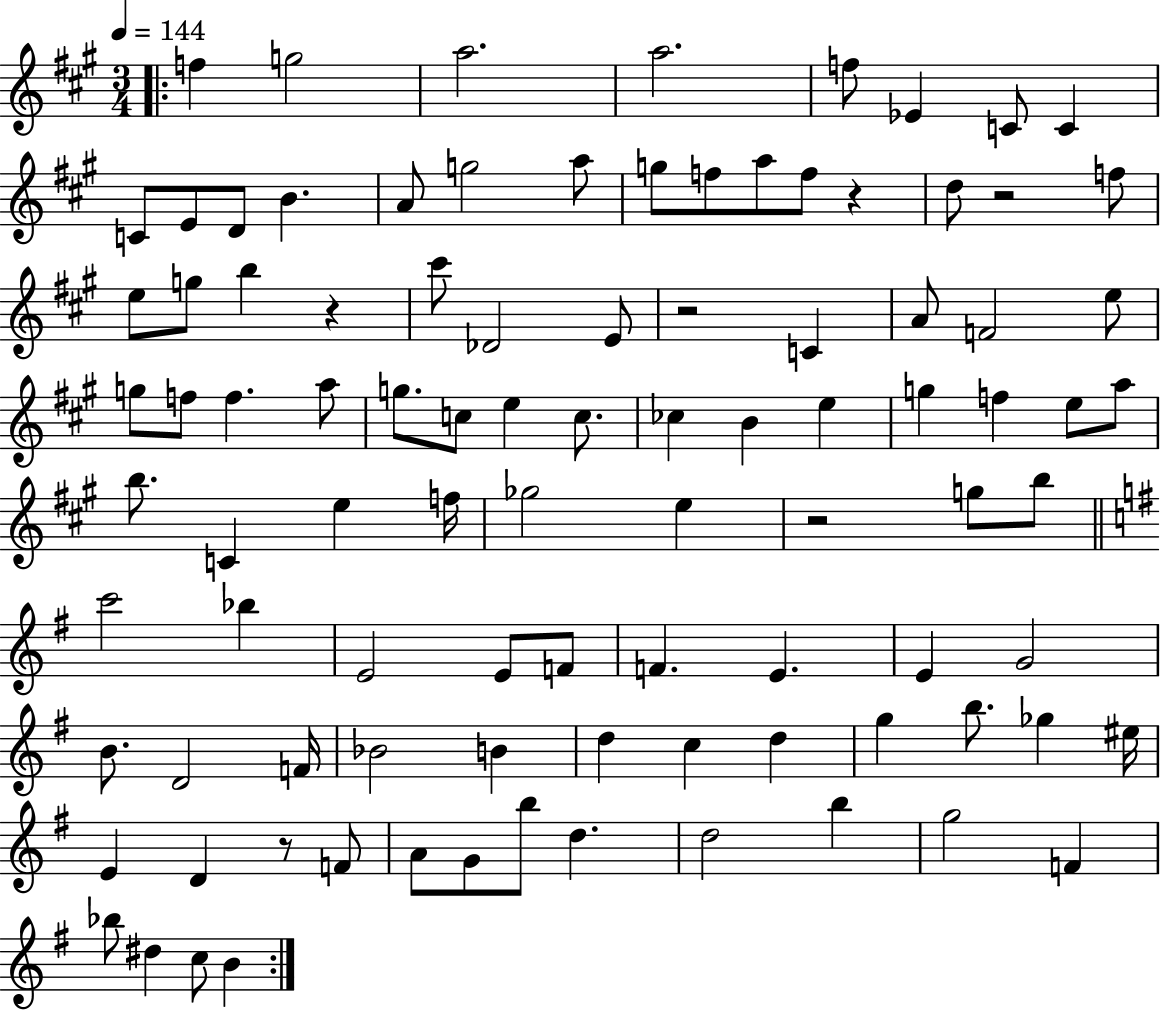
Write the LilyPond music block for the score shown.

{
  \clef treble
  \numericTimeSignature
  \time 3/4
  \key a \major
  \tempo 4 = 144
  \repeat volta 2 { \bar ".|:" f''4 g''2 | a''2. | a''2. | f''8 ees'4 c'8 c'4 | \break c'8 e'8 d'8 b'4. | a'8 g''2 a''8 | g''8 f''8 a''8 f''8 r4 | d''8 r2 f''8 | \break e''8 g''8 b''4 r4 | cis'''8 des'2 e'8 | r2 c'4 | a'8 f'2 e''8 | \break g''8 f''8 f''4. a''8 | g''8. c''8 e''4 c''8. | ces''4 b'4 e''4 | g''4 f''4 e''8 a''8 | \break b''8. c'4 e''4 f''16 | ges''2 e''4 | r2 g''8 b''8 | \bar "||" \break \key g \major c'''2 bes''4 | e'2 e'8 f'8 | f'4. e'4. | e'4 g'2 | \break b'8. d'2 f'16 | bes'2 b'4 | d''4 c''4 d''4 | g''4 b''8. ges''4 eis''16 | \break e'4 d'4 r8 f'8 | a'8 g'8 b''8 d''4. | d''2 b''4 | g''2 f'4 | \break bes''8 dis''4 c''8 b'4 | }
}